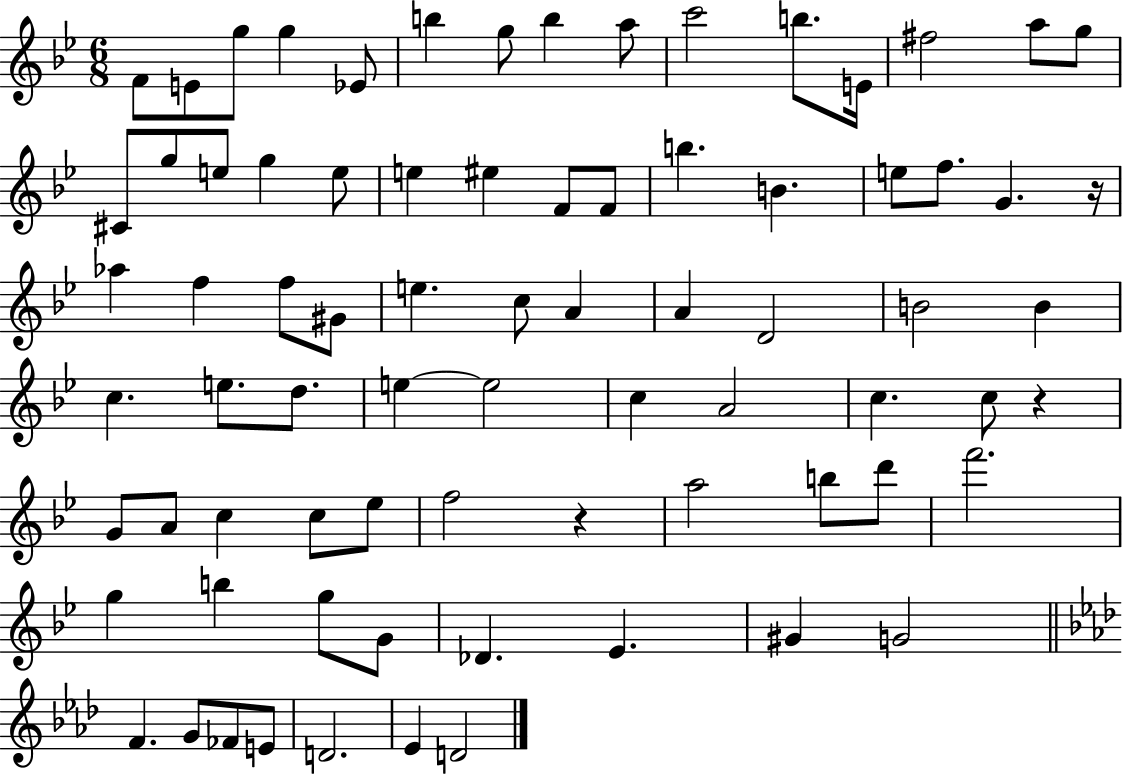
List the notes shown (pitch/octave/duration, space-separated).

F4/e E4/e G5/e G5/q Eb4/e B5/q G5/e B5/q A5/e C6/h B5/e. E4/s F#5/h A5/e G5/e C#4/e G5/e E5/e G5/q E5/e E5/q E#5/q F4/e F4/e B5/q. B4/q. E5/e F5/e. G4/q. R/s Ab5/q F5/q F5/e G#4/e E5/q. C5/e A4/q A4/q D4/h B4/h B4/q C5/q. E5/e. D5/e. E5/q E5/h C5/q A4/h C5/q. C5/e R/q G4/e A4/e C5/q C5/e Eb5/e F5/h R/q A5/h B5/e D6/e F6/h. G5/q B5/q G5/e G4/e Db4/q. Eb4/q. G#4/q G4/h F4/q. G4/e Fb4/e E4/e D4/h. Eb4/q D4/h